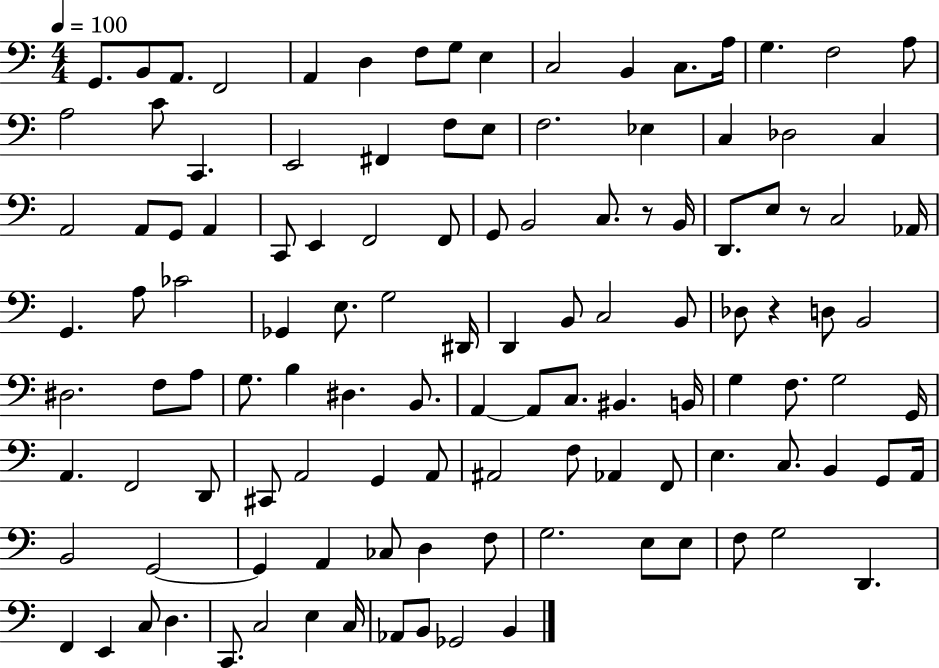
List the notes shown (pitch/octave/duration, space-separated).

G2/e. B2/e A2/e. F2/h A2/q D3/q F3/e G3/e E3/q C3/h B2/q C3/e. A3/s G3/q. F3/h A3/e A3/h C4/e C2/q. E2/h F#2/q F3/e E3/e F3/h. Eb3/q C3/q Db3/h C3/q A2/h A2/e G2/e A2/q C2/e E2/q F2/h F2/e G2/e B2/h C3/e. R/e B2/s D2/e. E3/e R/e C3/h Ab2/s G2/q. A3/e Cb4/h Gb2/q E3/e. G3/h D#2/s D2/q B2/e C3/h B2/e Db3/e R/q D3/e B2/h D#3/h. F3/e A3/e G3/e. B3/q D#3/q. B2/e. A2/q A2/e C3/e. B#2/q. B2/s G3/q F3/e. G3/h G2/s A2/q. F2/h D2/e C#2/e A2/h G2/q A2/e A#2/h F3/e Ab2/q F2/e E3/q. C3/e. B2/q G2/e A2/s B2/h G2/h G2/q A2/q Cb3/e D3/q F3/e G3/h. E3/e E3/e F3/e G3/h D2/q. F2/q E2/q C3/e D3/q. C2/e. C3/h E3/q C3/s Ab2/e B2/e Gb2/h B2/q